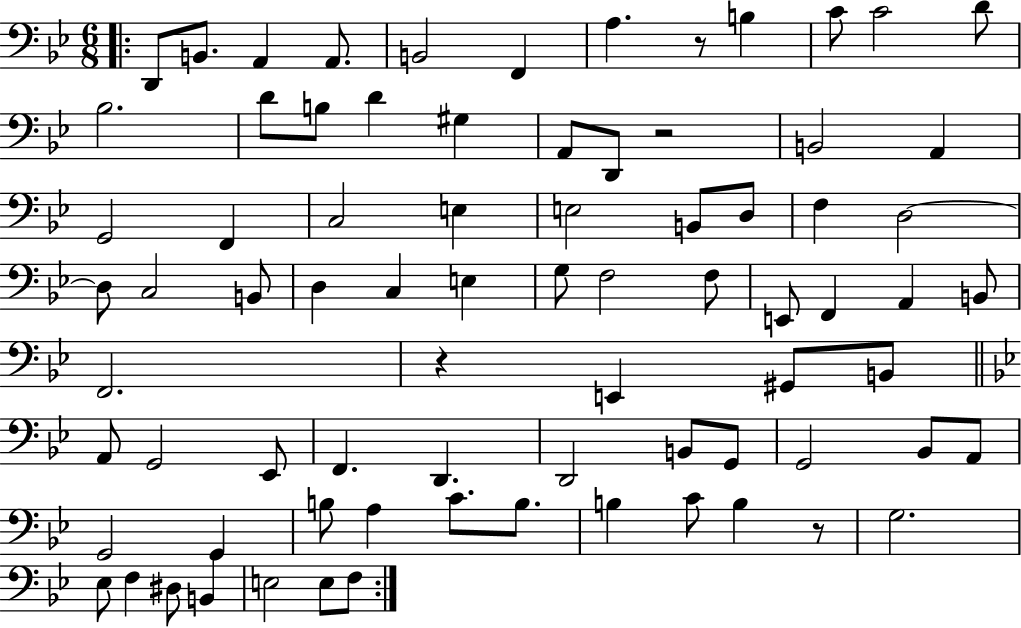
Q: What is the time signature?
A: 6/8